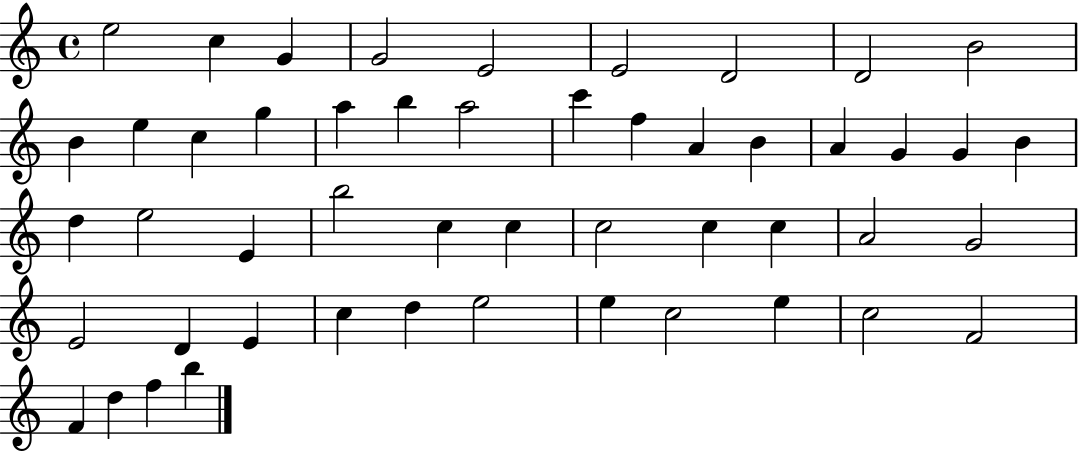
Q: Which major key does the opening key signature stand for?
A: C major